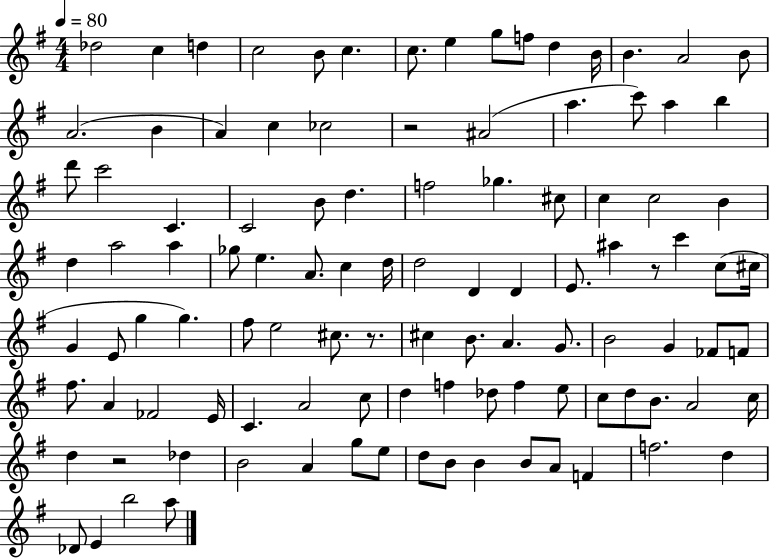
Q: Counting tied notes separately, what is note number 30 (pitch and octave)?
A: B4